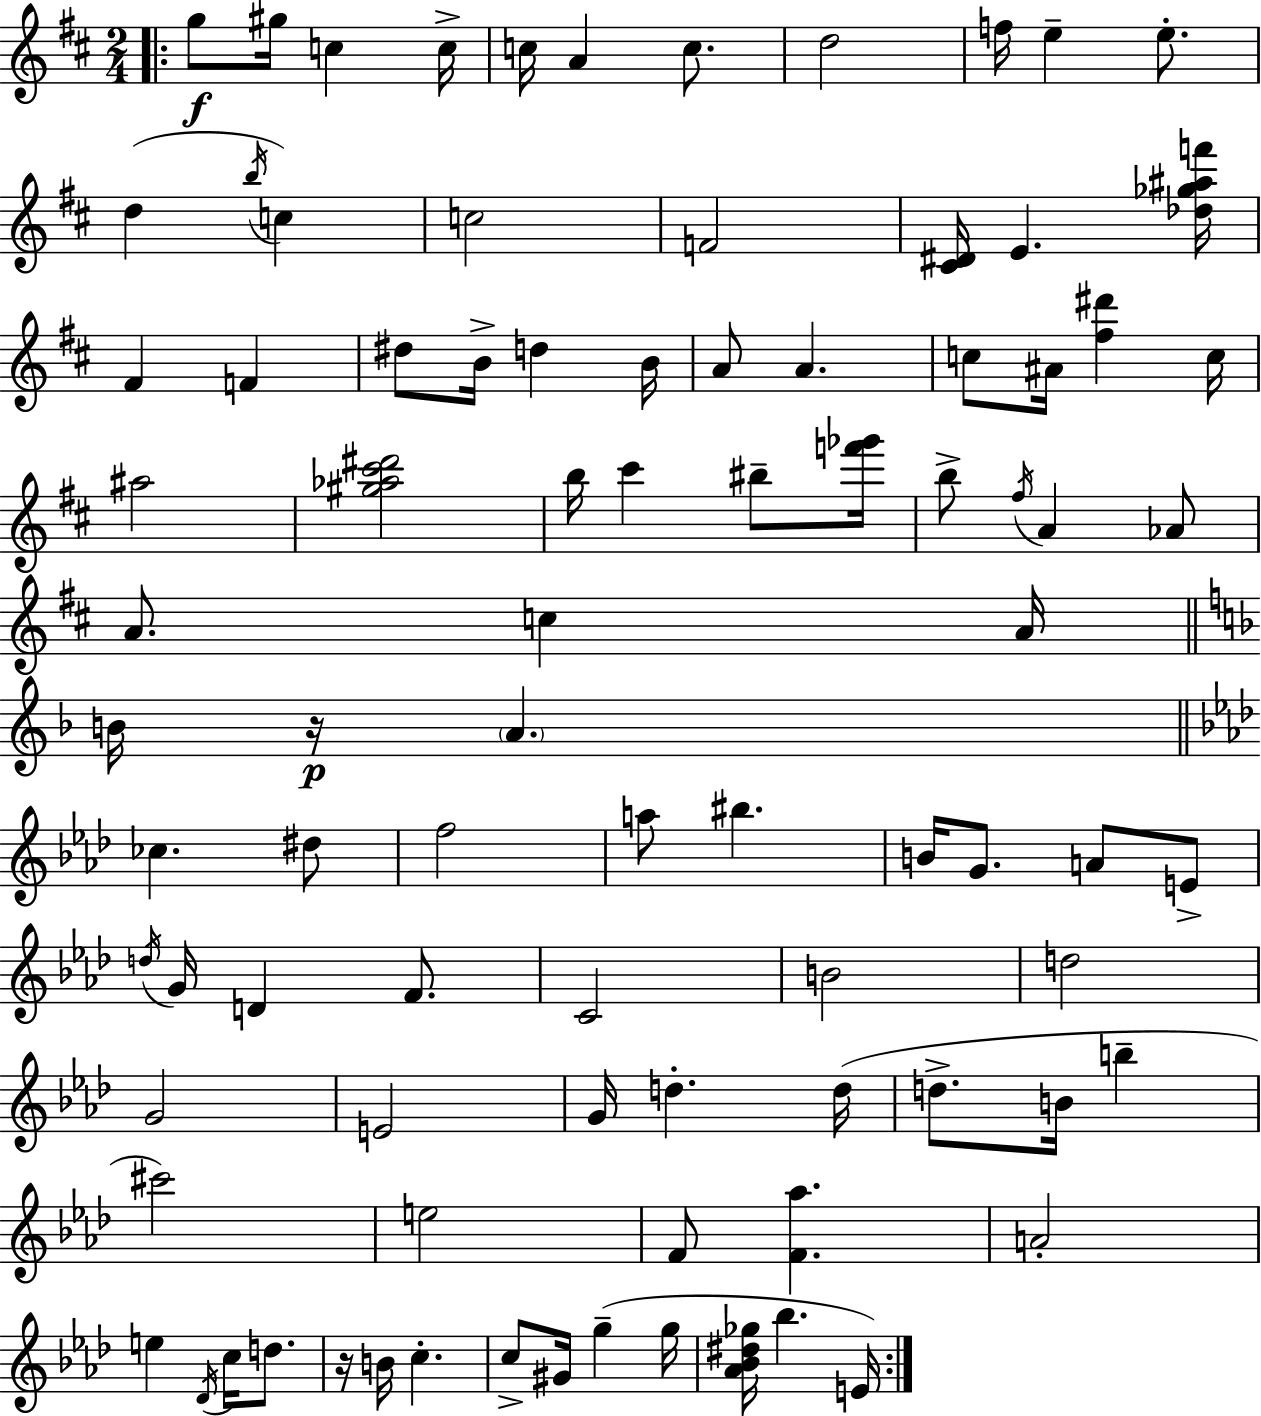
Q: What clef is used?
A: treble